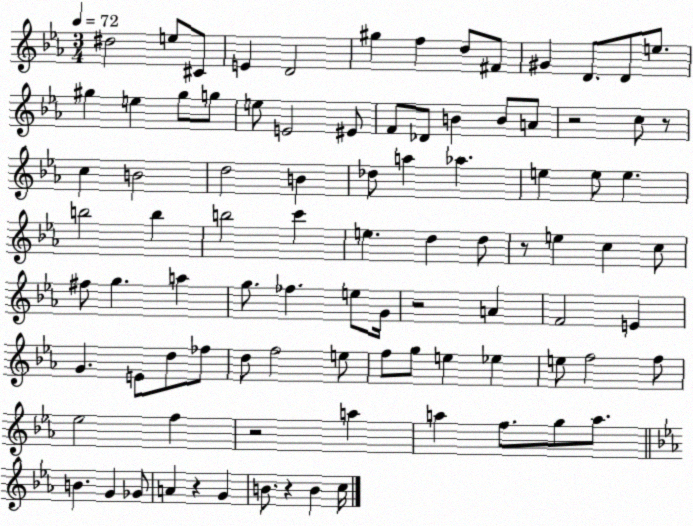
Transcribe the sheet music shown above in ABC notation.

X:1
T:
M:3/4
L:1/8
Q:1/4=72
K:Eb
^d4 =e ^C | =E2 D4 | ^g2 f2 d ^F | ^G2 D3/2 D =e3/2 |
^g2 =e2 ^g =g | =e =E4 ^E | F _D =B2 =B =A | z4 c z |
c2 =B4 | d4 =B2 | _d =a2 _a3 | =e2 =e =e3 |
=b4 =b2 | =b4 c'2 | =e3 d2 d | z =e2 c2 c |
^f g3 =a2 | g3/2 _f3 =e G/2 | z4 =A2 | F4 =E2 |
G3 =E d _f | d f4 =e | f g =e2 _e2 | =e f4 f |
e4 f2 | z4 =a2 | =a2 f3/2 g =a3/2 ||
K:Cm
=B3 G2 _G | =A2 z2 G2 | =B3/2 z2 =B2 c/2 |]